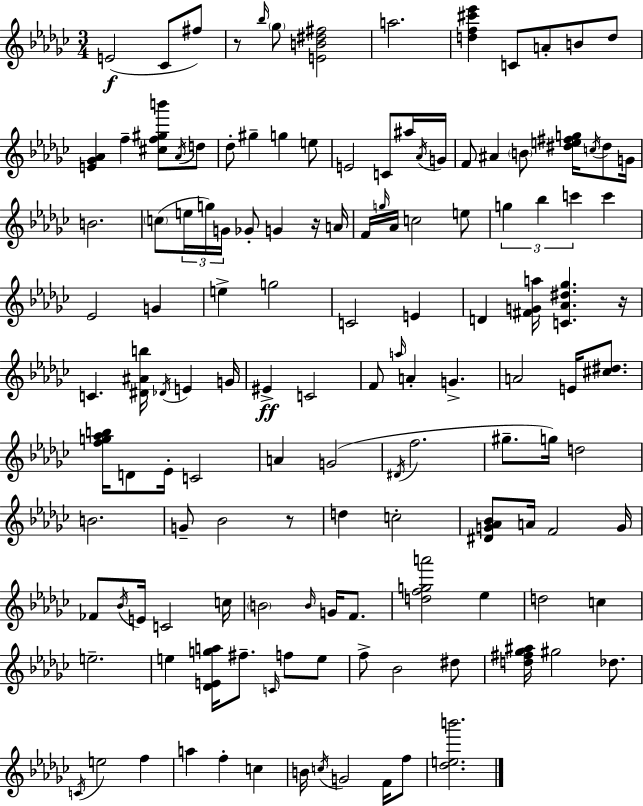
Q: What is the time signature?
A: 3/4